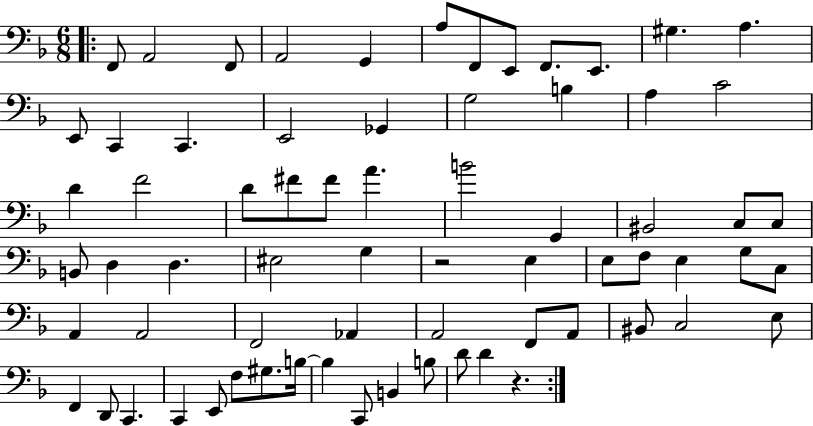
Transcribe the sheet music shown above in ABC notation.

X:1
T:
M:6/8
L:1/8
K:F clef=bass
|: F,, A,,4 F,, | A,,4 G,,2 | A, F,, E,, F,,3/2 E,,3/2 | ^G,3 A,3 |
E,, C,,2 C,,3 | E,,4 _G,,2 | G,4 =B,2 | A,2 C4 |
D2 F4 | D ^F ^F A3 | =B4 G,,2 | ^B,,4 C, C, |
=B,, D,2 D,3 | ^E,4 G,2 | z4 E,2 | E, F, E,2 G, C, |
A,,2 A,,4 | F,,4 _A,,2 | A,,4 F,, A,, | ^B,, C,4 E, |
F,,2 D,, C,,3 | C,,2 E,, F, ^G,3/2 =B,/2- | =B,2 C,, =B,,2 =B, | D D2 z3 :|